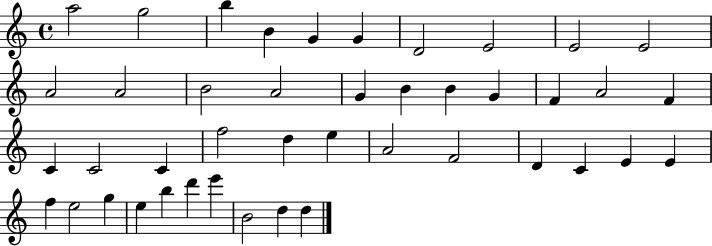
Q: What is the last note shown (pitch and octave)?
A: D5